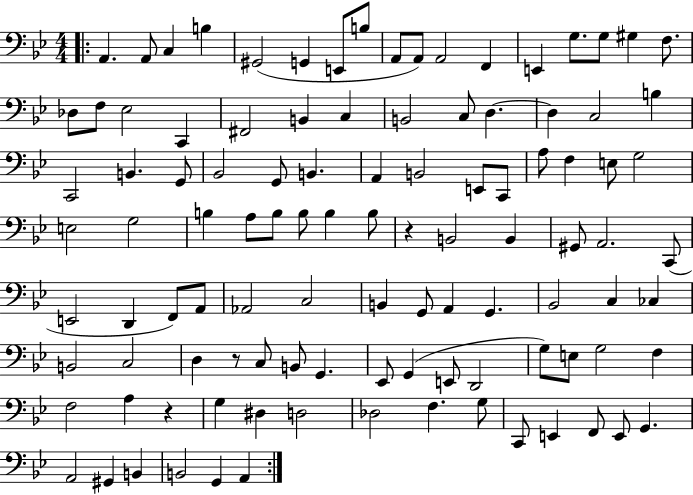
{
  \clef bass
  \numericTimeSignature
  \time 4/4
  \key bes \major
  \repeat volta 2 { \bar ".|:" a,4. a,8 c4 b4 | gis,2( g,4 e,8 b8 | a,8 a,8) a,2 f,4 | e,4 g8. g8 gis4 f8. | \break des8 f8 ees2 c,4 | fis,2 b,4 c4 | b,2 c8 d4.~ | d4 c2 b4 | \break c,2 b,4. g,8 | bes,2 g,8 b,4. | a,4 b,2 e,8 c,8 | a8 f4 e8 g2 | \break e2 g2 | b4 a8 b8 b8 b4 b8 | r4 b,2 b,4 | gis,8 a,2. c,8( | \break e,2 d,4 f,8) a,8 | aes,2 c2 | b,4 g,8 a,4 g,4. | bes,2 c4 ces4 | \break b,2 c2 | d4 r8 c8 b,8 g,4. | ees,8 g,4( e,8 d,2 | g8) e8 g2 f4 | \break f2 a4 r4 | g4 dis4 d2 | des2 f4. g8 | c,8 e,4 f,8 e,8 g,4. | \break a,2 gis,4 b,4 | b,2 g,4 a,4 | }
}